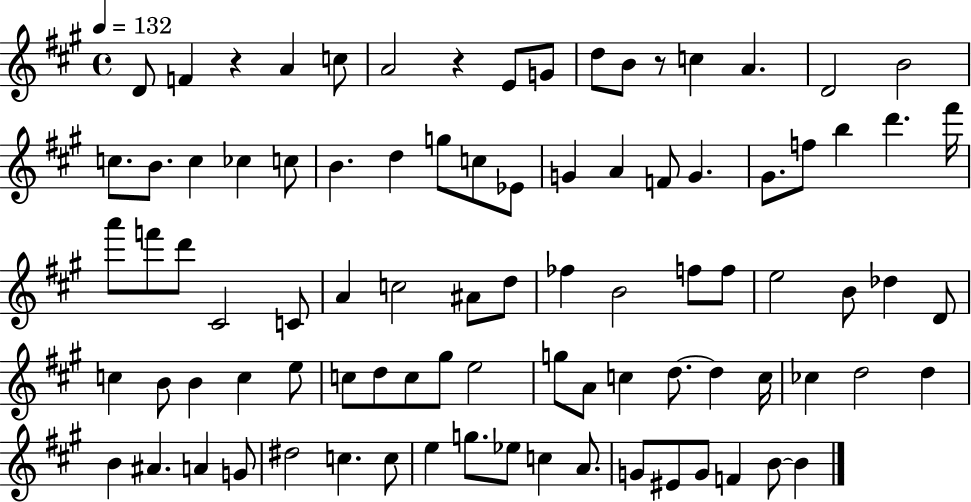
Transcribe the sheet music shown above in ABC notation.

X:1
T:
M:C
L:1/8
Q:1/4=132
K:A
D =F2 z2 A2 =c | A4 z2 E =G | d B z =c2 A3 | D4 B4 |
=c3/2 B3/2 =c2 _c2 =c | B3 d2 =g =c _E | =G2 A2 =F =G3 | G3/2 =f b2 d'3 ^f'/2 |
a' =f' d' C4 =C | A2 =c4 ^A d | _f2 B4 =f =f | e4 B _d2 =D |
=c2 B B2 =c2 e | =c d =c g e4 | =g A =c2 d3/2- d2 =c/2 | _c2 d4 d2 |
B2 ^A3 =A2 =G | ^d4 =c3 =c | e2 =g3/2 _e =c2 A3/2 | =G ^E =G =F2 B- B2 |]